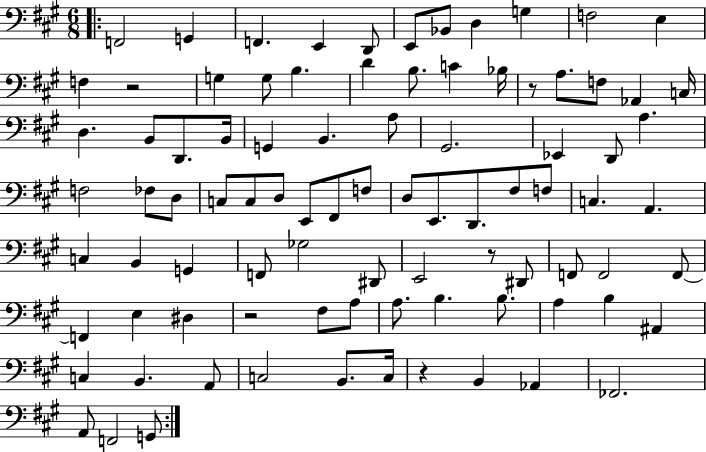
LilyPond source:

{
  \clef bass
  \numericTimeSignature
  \time 6/8
  \key a \major
  \repeat volta 2 { \bar ".|:" f,2 g,4 | f,4. e,4 d,8 | e,8 bes,8 d4 g4 | f2 e4 | \break f4 r2 | g4 g8 b4. | d'4 b8. c'4 bes16 | r8 a8. f8 aes,4 c16 | \break d4. b,8 d,8. b,16 | g,4 b,4. a8 | gis,2. | ees,4 d,8 a4. | \break f2 fes8 d8 | c8 c8 d8 e,8 fis,8 f8 | d8 e,8. d,8. fis8 f8 | c4. a,4. | \break c4 b,4 g,4 | f,8 ges2 dis,8 | e,2 r8 dis,8 | f,8 f,2 f,8~ | \break f,4 e4 dis4 | r2 fis8 a8 | a8. b4. b8. | a4 b4 ais,4 | \break c4 b,4. a,8 | c2 b,8. c16 | r4 b,4 aes,4 | fes,2. | \break a,8 f,2 g,8 | }
}